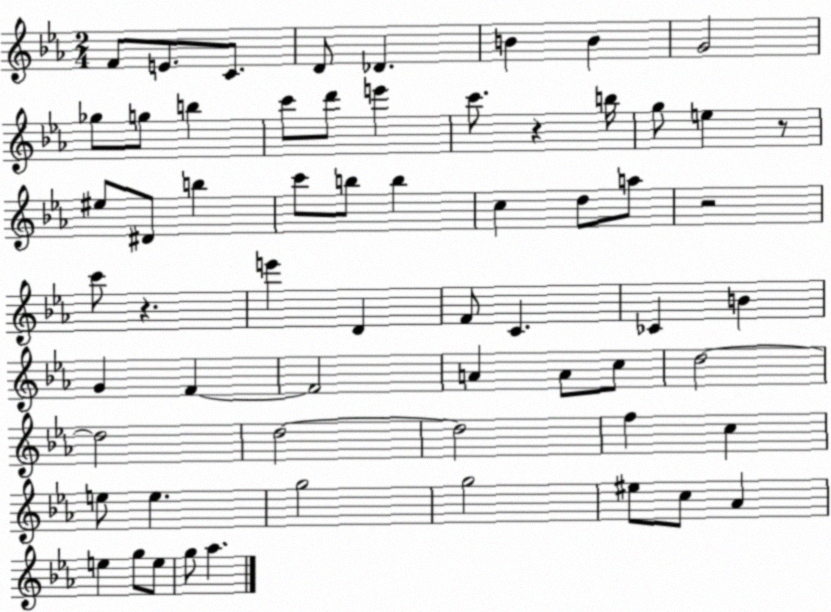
X:1
T:
M:2/4
L:1/8
K:Eb
F =E3/2 C3/2 | D _D3 | =B2 =B2 | G4 |
_g =g =b2 | c' d' =e'2 | c'3/2 z2 =b/2 | g =e2 z |
^e ^D =b2 | c' =b =b2 | c2 d =a | z4 |
c' z3 | =e'2 D2 | F C3 | _C2 =B2 |
G2 F2- | F4 | =A2 =A c | d4- |
d4 | d4- | d4 | f2 c2 |
=e =e3 | g4 | g4 | ^e c A2 |
=e2 g =e | g a3 |]